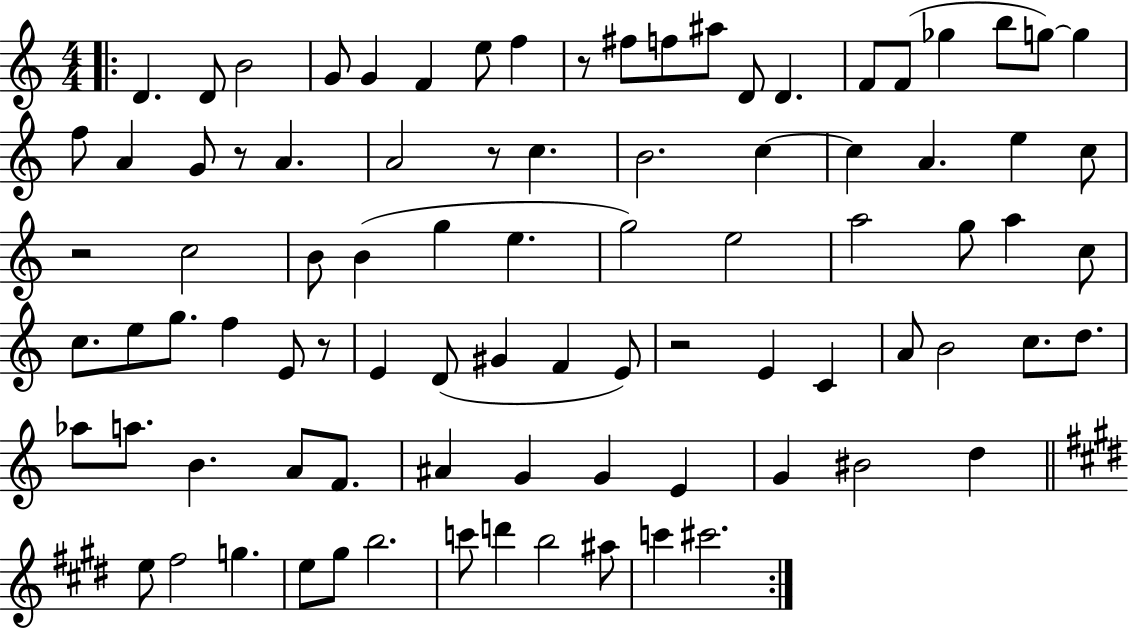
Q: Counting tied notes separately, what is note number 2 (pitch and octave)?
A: D4